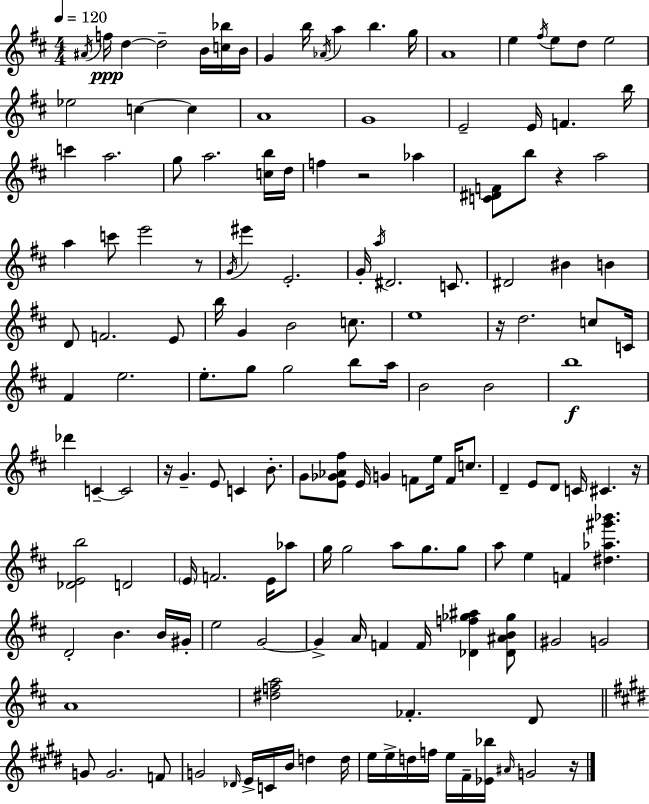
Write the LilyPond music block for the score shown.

{
  \clef treble
  \numericTimeSignature
  \time 4/4
  \key d \major
  \tempo 4 = 120
  \acciaccatura { ais'16 }\ppp f''16 d''4~ d''2-- b'16 <c'' bes''>16 b'16 | g'4 b''16 \acciaccatura { aes'16 } a''4 b''4. g''16 | a'1 | e''4 \acciaccatura { fis''16 } e''8 d''8 e''2 | \break ees''2 c''4~ c''4 | a'1 | g'1 | e'2-- e'16 f'4. b''16 | \break c'''4 a''2. | g''8 a''2. <c'' b''>16 d''16 | f''4 r2 aes''4 | <c' dis' f'>8 b''8 r4 a''2 | \break a''4 c'''8 e'''2 r8 | \acciaccatura { g'16 } eis'''4 e'2.-. | g'16-. \acciaccatura { a''16 } dis'2. c'8. | dis'2 bis'4 b'4 | \break d'8 f'2. e'8 | b''16 g'4 b'2 c''8. | e''1 | r16 d''2. c''8 c'16 | \break fis'4 e''2. | e''8.-. g''8 g''2 b''8 a''16 | b'2 b'2 | b''1\f | \break des'''4 c'4--~ c'2 | r16 g'4.-- e'8 c'4 b'8.-. | g'8 <e' ges' aes' fis''>8 e'16 g'4 f'8 e''16 f'16 c''8. | d'4-- e'8 d'8 c'16 cis'4. r16 | \break <des' e' b''>2 d'2 | \parenthesize e'16 f'2. e'16 aes''8 | g''16 g''2 a''8 g''8. g''8 | a''8 e''4 f'4 <dis'' aes'' gis''' bes'''>4. | \break d'2-. b'4. b'16 gis'16-. | e''2 g'2~ | g'4-> a'16 f'4 f'16 <des' f'' ges'' ais''>4 <des' ais' b' ges''>8 | gis'2 g'2 | \break a'1 | <dis'' f'' a''>2 fes'4.-. d'8 | \bar "||" \break \key e \major g'8 g'2. f'8 | g'2 \grace { des'16 } e'16-> c'16 b'16 d''4 d''16 | e''16 e''16-> d''16 f''16 e''16 fis'16-- <ees' bes''>16 \grace { ais'16 } g'2 r16 | \bar "|."
}